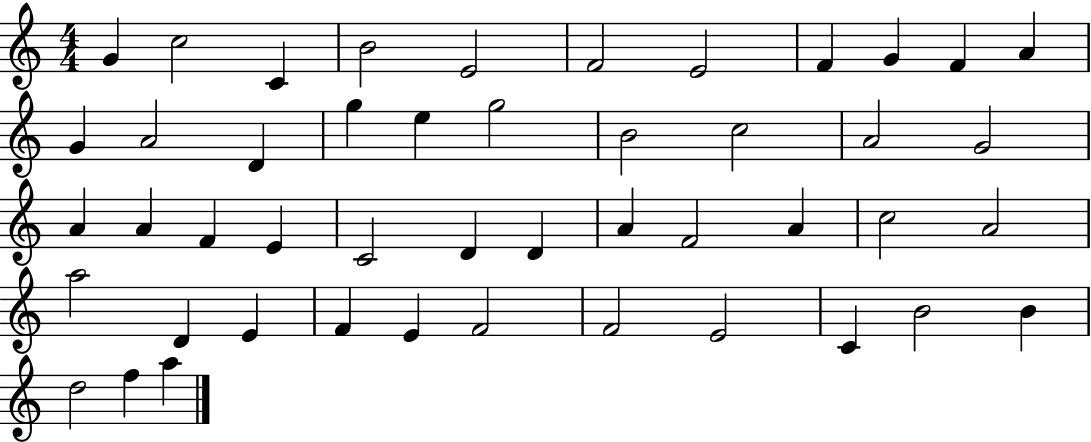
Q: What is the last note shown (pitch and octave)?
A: A5